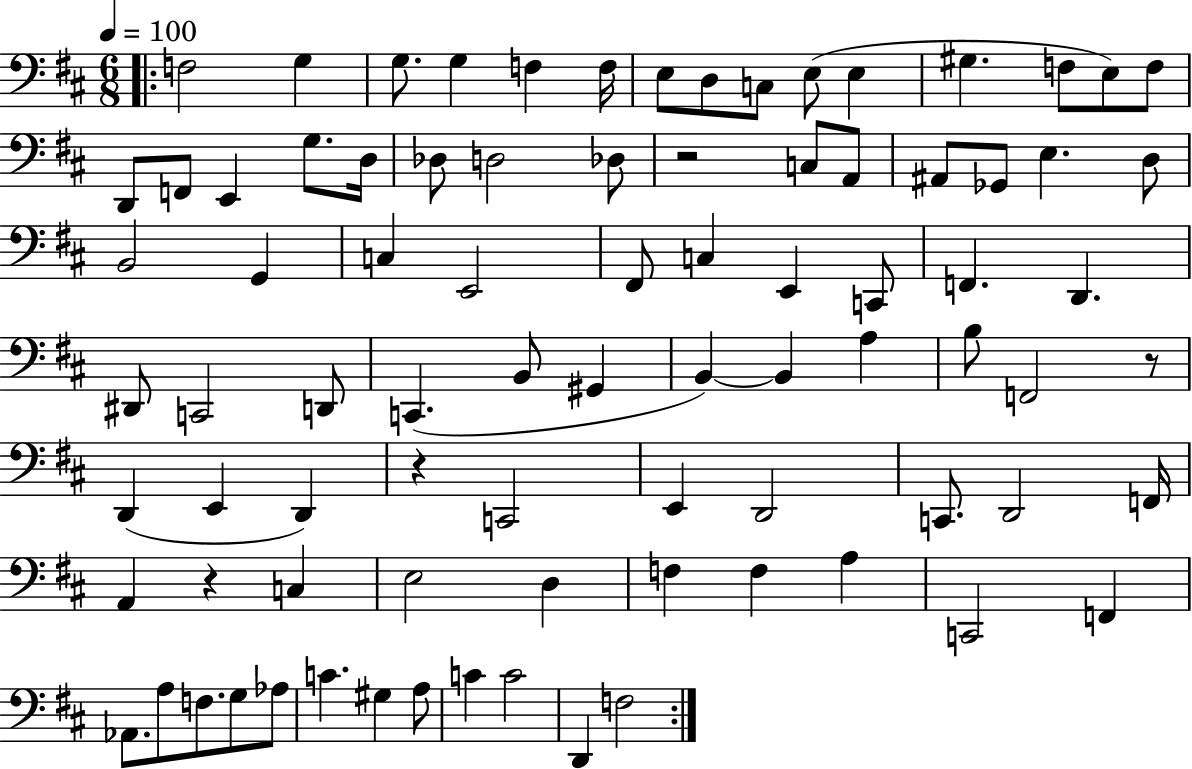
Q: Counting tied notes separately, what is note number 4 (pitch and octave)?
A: G3